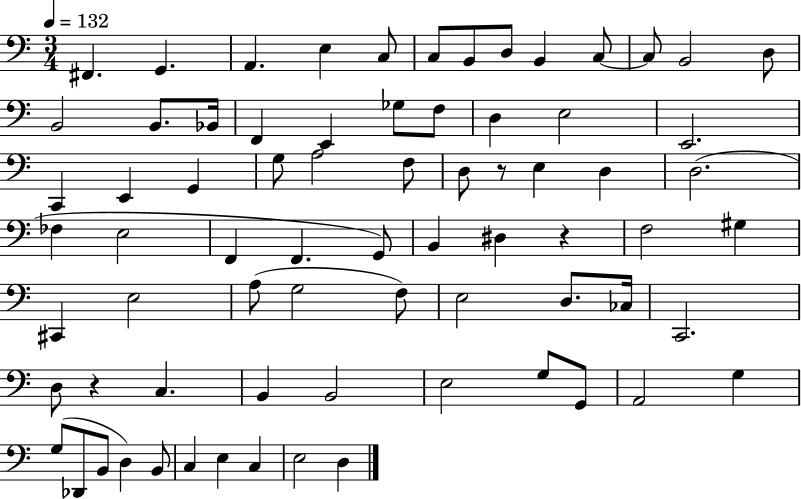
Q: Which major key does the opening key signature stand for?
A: C major